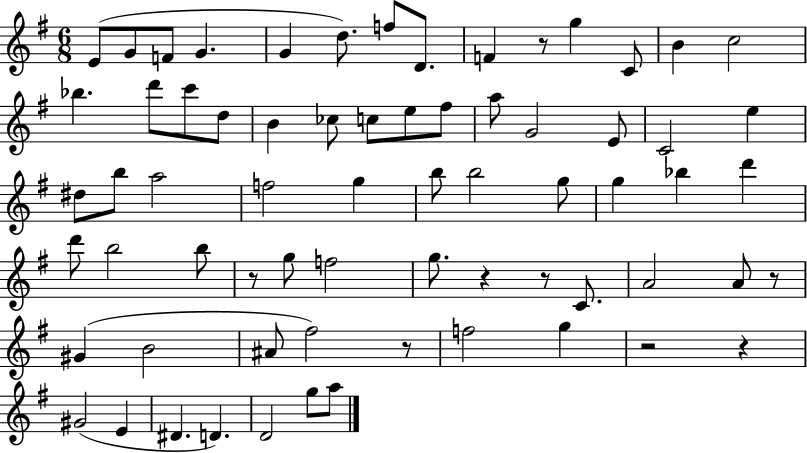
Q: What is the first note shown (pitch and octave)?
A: E4